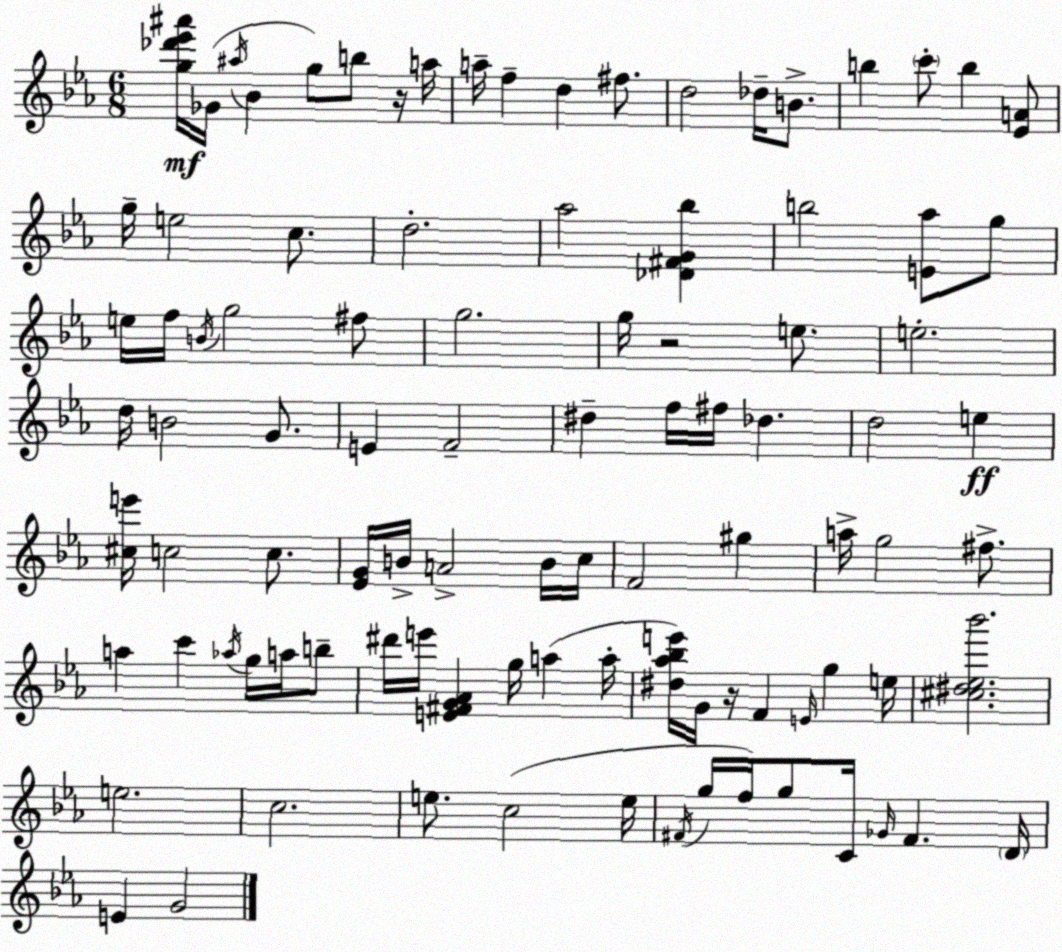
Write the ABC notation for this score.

X:1
T:
M:6/8
L:1/8
K:Eb
!mf![g_d'e'^a']/2 (_G/2 {/^a/2} B2 =g) =b z/2 =a/2 | !tenuto!=a/2 !tenuto!f2 d2 ^f3/2 | d4 !tenuto!_d/2 !accent!=B3/2 | =b2 .c' =b2 [E=A] |
!tenuto!g/2 =e4 c3/2 | .d6 | a4 [_D^FGb]2 | =b4 [=Ea] g |
=e/2 f/2 {/=B/2} g4 ^f | g6 | g/2 z4 =e3/2 | .=e6 |
d/2 =B4 G3/2 | =E2 !tenuto!F4 | !tenuto!^d2 f/2 ^f/2 _d3 | d4 !ff!=e2 |
[^c=e']/2 =c4 =c3/2 | [EG]/2 !accent!=B/2 !accent!=A4 =B/2 c/2 | F4 ^g2 | !accent!=a/2 g4 !accent!^f3/2 |
=a2 c'2 {/_a/2} g/2 =a/2 !tenuto!=b | ^d'/2 =e'/2 [=E^FGA]2 g/2 (=a2 .=a/2 | [^dab=e']/2) G/2 z/2 F2 {=E/2} g2 =e/2 | [^c^deb']6 |
=e6 | c6 | =e3/2 (c4 =e/2 | {/^F/2} g/2 =f/2) g C/2 {_G/2} ^F3 D/2 |
=E2 G4 |]